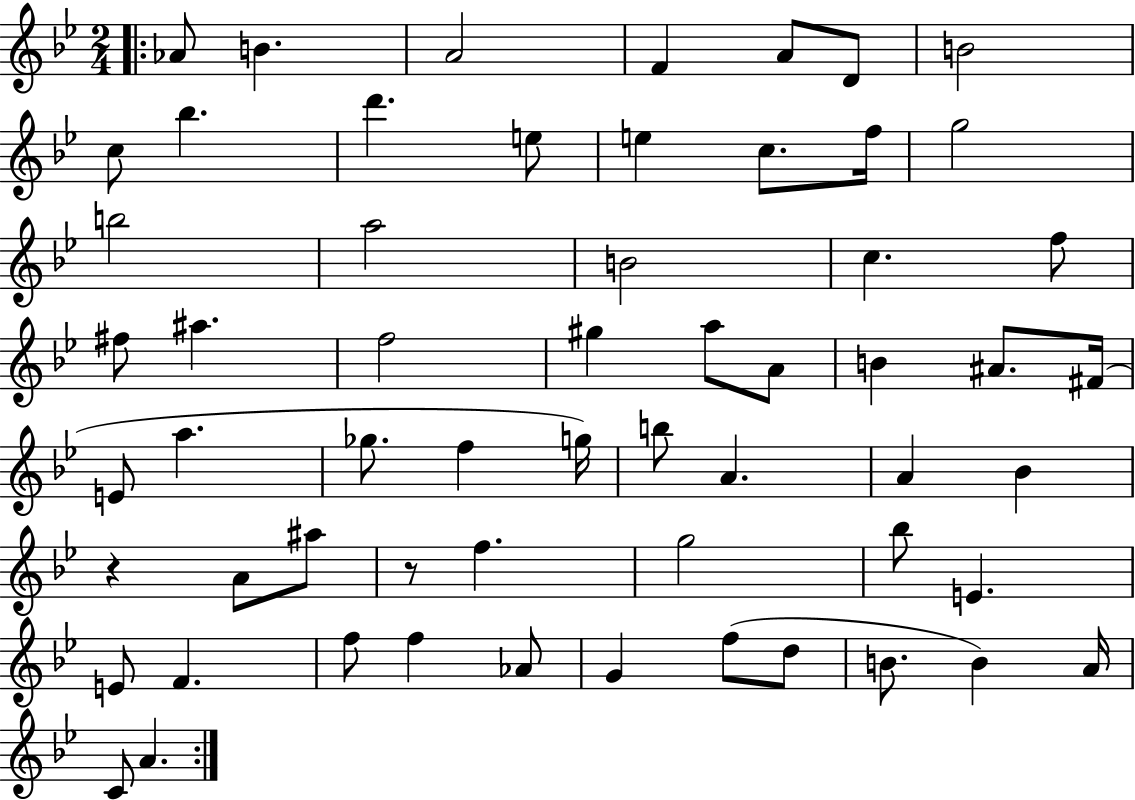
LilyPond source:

{
  \clef treble
  \numericTimeSignature
  \time 2/4
  \key bes \major
  \repeat volta 2 { \bar ".|:" aes'8 b'4. | a'2 | f'4 a'8 d'8 | b'2 | \break c''8 bes''4. | d'''4. e''8 | e''4 c''8. f''16 | g''2 | \break b''2 | a''2 | b'2 | c''4. f''8 | \break fis''8 ais''4. | f''2 | gis''4 a''8 a'8 | b'4 ais'8. fis'16( | \break e'8 a''4. | ges''8. f''4 g''16) | b''8 a'4. | a'4 bes'4 | \break r4 a'8 ais''8 | r8 f''4. | g''2 | bes''8 e'4. | \break e'8 f'4. | f''8 f''4 aes'8 | g'4 f''8( d''8 | b'8. b'4) a'16 | \break c'8 a'4. | }
}